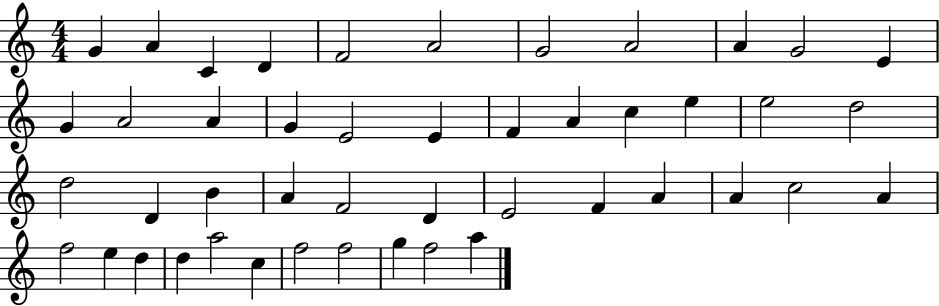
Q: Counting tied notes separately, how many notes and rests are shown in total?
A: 46